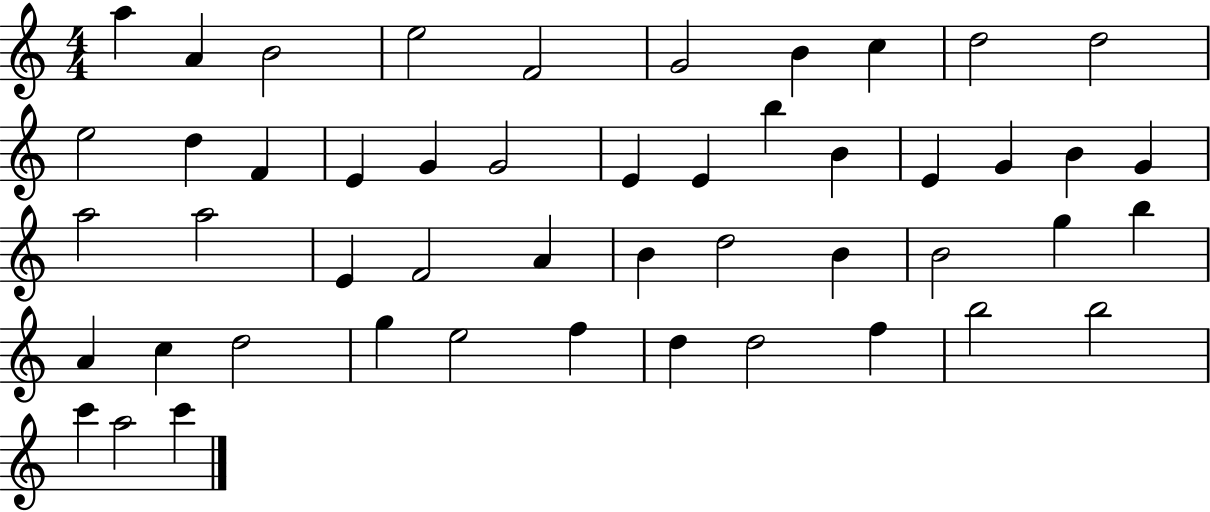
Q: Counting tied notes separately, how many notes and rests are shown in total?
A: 49